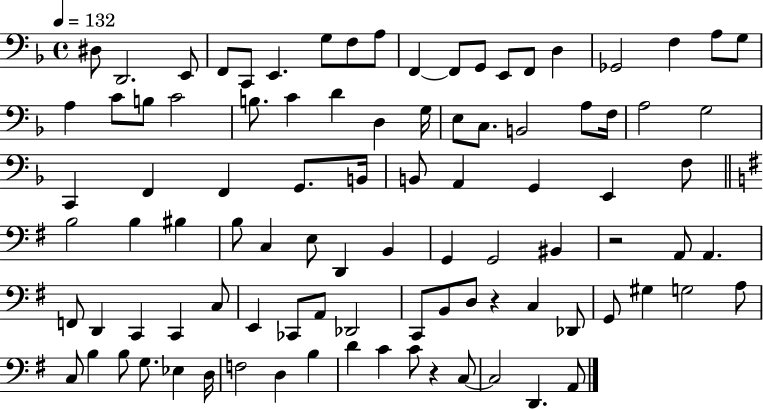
{
  \clef bass
  \time 4/4
  \defaultTimeSignature
  \key f \major
  \tempo 4 = 132
  dis8 d,2. e,8 | f,8 c,8 e,4. g8 f8 a8 | f,4~ f,8 g,8 e,8 f,8 d4 | ges,2 f4 a8 g8 | \break a4 c'8 b8 c'2 | b8. c'4 d'4 d4 g16 | e8 c8. b,2 a8 f16 | a2 g2 | \break c,4 f,4 f,4 g,8. b,16 | b,8 a,4 g,4 e,4 f8 | \bar "||" \break \key e \minor b2 b4 bis4 | b8 c4 e8 d,4 b,4 | g,4 g,2 bis,4 | r2 a,8 a,4. | \break f,8 d,4 c,4 c,4 c8 | e,4 ces,8 a,8 des,2 | c,8 b,8 d8 r4 c4 des,8 | g,8 gis4 g2 a8 | \break c8 b4 b8 g8. ees4 d16 | f2 d4 b4 | d'4 c'4 c'8 r4 c8~ | c2 d,4. a,8 | \break \bar "|."
}